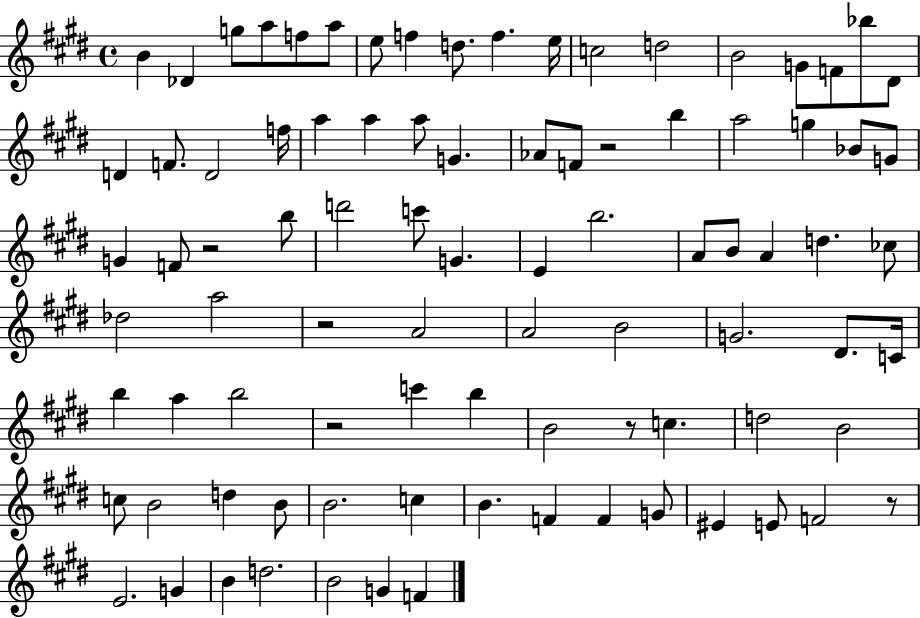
{
  \clef treble
  \time 4/4
  \defaultTimeSignature
  \key e \major
  b'4 des'4 g''8 a''8 f''8 a''8 | e''8 f''4 d''8. f''4. e''16 | c''2 d''2 | b'2 g'8 f'8 bes''8 dis'8 | \break d'4 f'8. d'2 f''16 | a''4 a''4 a''8 g'4. | aes'8 f'8 r2 b''4 | a''2 g''4 bes'8 g'8 | \break g'4 f'8 r2 b''8 | d'''2 c'''8 g'4. | e'4 b''2. | a'8 b'8 a'4 d''4. ces''8 | \break des''2 a''2 | r2 a'2 | a'2 b'2 | g'2. dis'8. c'16 | \break b''4 a''4 b''2 | r2 c'''4 b''4 | b'2 r8 c''4. | d''2 b'2 | \break c''8 b'2 d''4 b'8 | b'2. c''4 | b'4. f'4 f'4 g'8 | eis'4 e'8 f'2 r8 | \break e'2. g'4 | b'4 d''2. | b'2 g'4 f'4 | \bar "|."
}